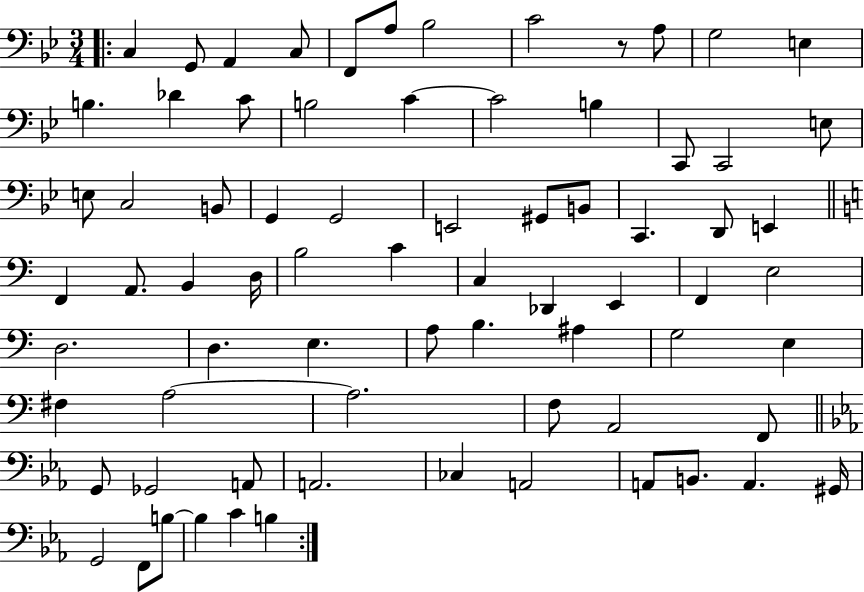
X:1
T:
M:3/4
L:1/8
K:Bb clef=bass
|: C,2 G,, A,,2 C, | F,, A, B,4 | C4 z A, | G,4 =E,2 |
=B,3 _D2 C | =B,4 C2- | C4 =B,2 | C,, C,,4 =E, |
=E, C,4 =B,, | G,,2 G,,4 | =E,,4 ^G,, =B,, | C,,3 D,, =E,,2 ||
K:C clef=bass
F,,2 A,,3/2 B,,2 D,/2 | B,4 C2 | C,2 _D,,2 E,,2 | F,,2 E,4 |
D,6 | D,3 E,3 | A, B,3 ^A,2 | G,4 E,2 |
^F,2 A,4- | A,6 | F, A,,4 F,, ||
K:Cm clef=bass
G,, _G,,4 =A,, | =A,,6 | _C,2 =A,,4 | =A,, =B,,3/2 =A,,3 ^G,,/2 |
G,,4 F,, =B,- | =B,2 C2 =B,2 :|